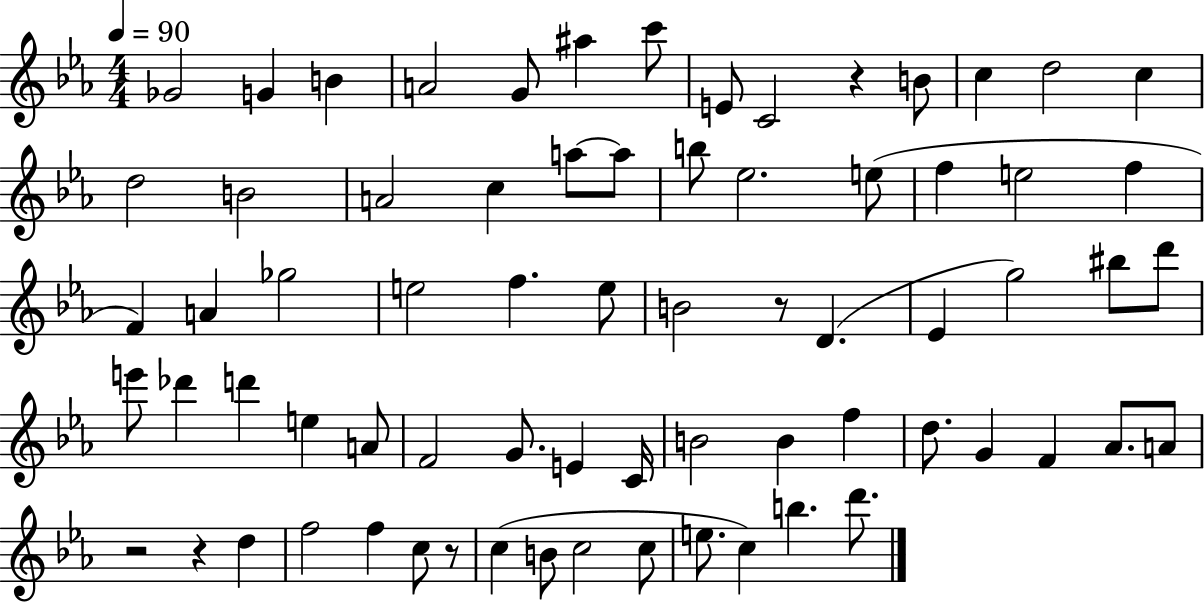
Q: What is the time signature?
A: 4/4